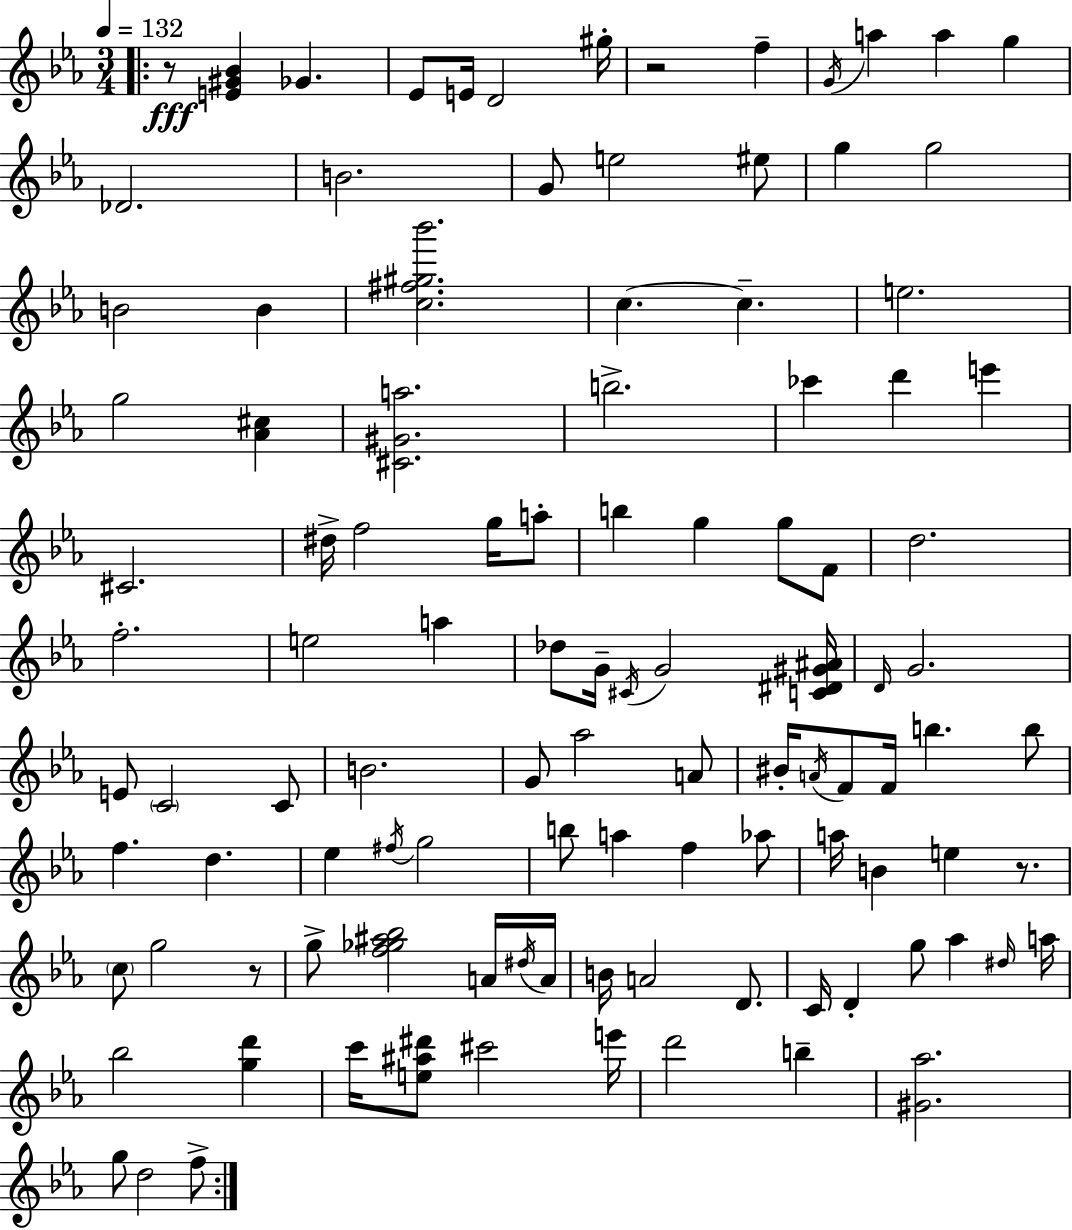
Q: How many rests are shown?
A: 4